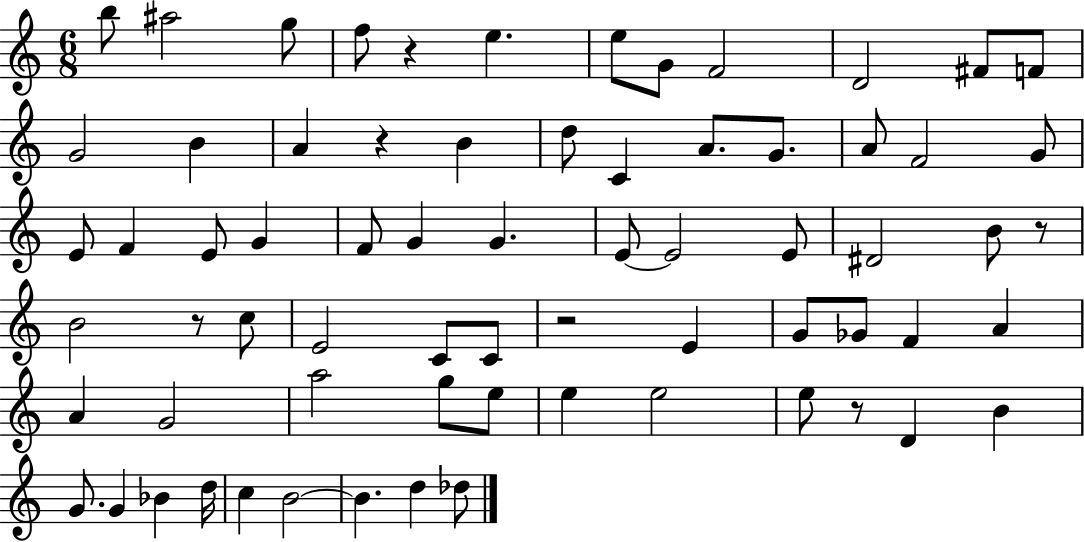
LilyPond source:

{
  \clef treble
  \numericTimeSignature
  \time 6/8
  \key c \major
  b''8 ais''2 g''8 | f''8 r4 e''4. | e''8 g'8 f'2 | d'2 fis'8 f'8 | \break g'2 b'4 | a'4 r4 b'4 | d''8 c'4 a'8. g'8. | a'8 f'2 g'8 | \break e'8 f'4 e'8 g'4 | f'8 g'4 g'4. | e'8~ e'2 e'8 | dis'2 b'8 r8 | \break b'2 r8 c''8 | e'2 c'8 c'8 | r2 e'4 | g'8 ges'8 f'4 a'4 | \break a'4 g'2 | a''2 g''8 e''8 | e''4 e''2 | e''8 r8 d'4 b'4 | \break g'8. g'4 bes'4 d''16 | c''4 b'2~ | b'4. d''4 des''8 | \bar "|."
}